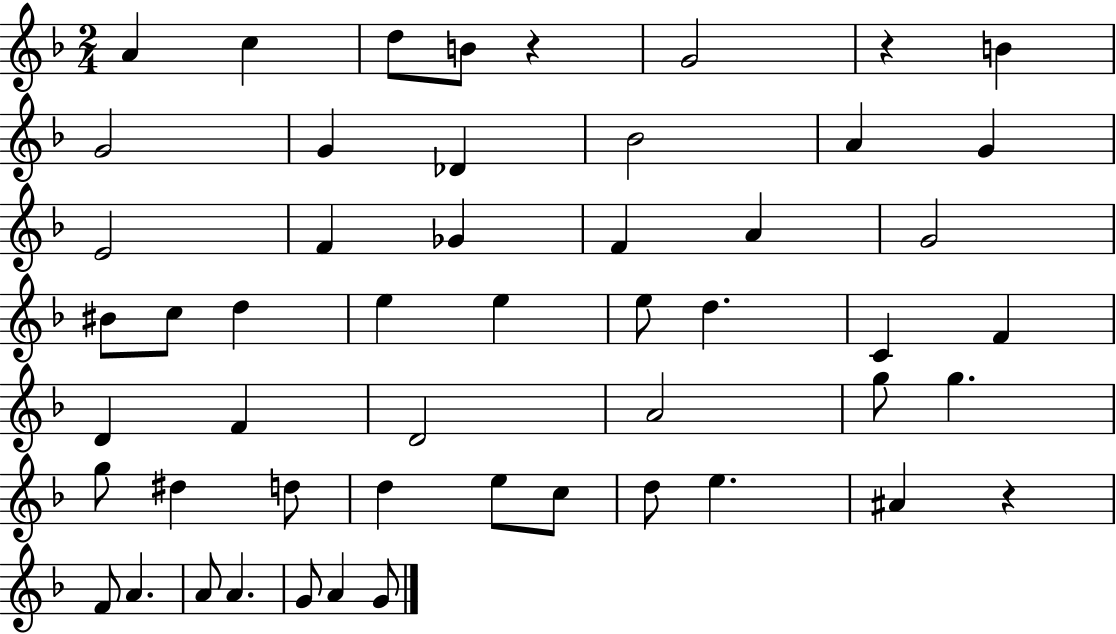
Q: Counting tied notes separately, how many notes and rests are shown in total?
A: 52